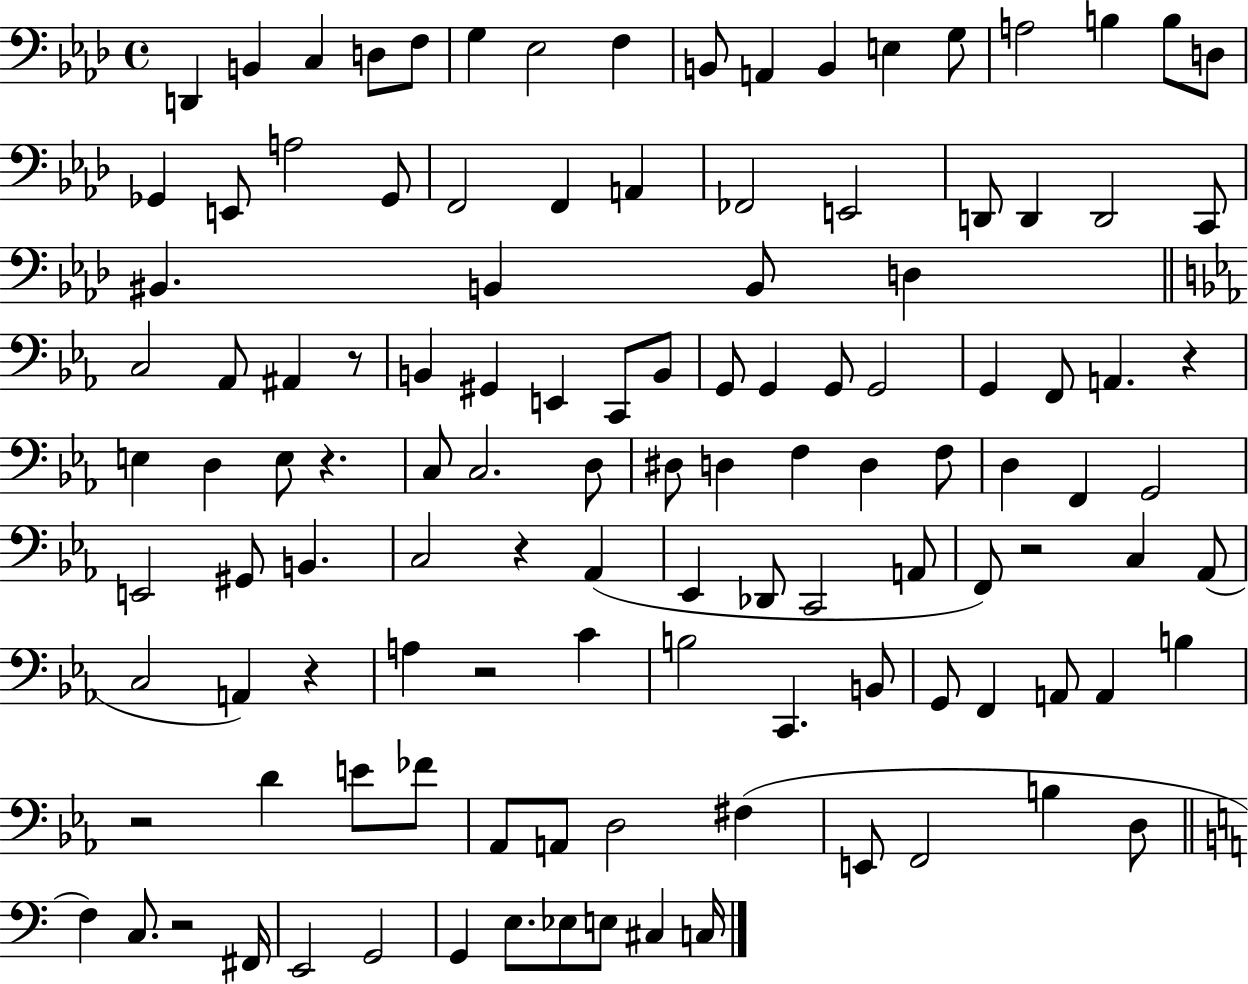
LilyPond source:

{
  \clef bass
  \time 4/4
  \defaultTimeSignature
  \key aes \major
  d,4 b,4 c4 d8 f8 | g4 ees2 f4 | b,8 a,4 b,4 e4 g8 | a2 b4 b8 d8 | \break ges,4 e,8 a2 ges,8 | f,2 f,4 a,4 | fes,2 e,2 | d,8 d,4 d,2 c,8 | \break bis,4. b,4 b,8 d4 | \bar "||" \break \key c \minor c2 aes,8 ais,4 r8 | b,4 gis,4 e,4 c,8 b,8 | g,8 g,4 g,8 g,2 | g,4 f,8 a,4. r4 | \break e4 d4 e8 r4. | c8 c2. d8 | dis8 d4 f4 d4 f8 | d4 f,4 g,2 | \break e,2 gis,8 b,4. | c2 r4 aes,4( | ees,4 des,8 c,2 a,8 | f,8) r2 c4 aes,8( | \break c2 a,4) r4 | a4 r2 c'4 | b2 c,4. b,8 | g,8 f,4 a,8 a,4 b4 | \break r2 d'4 e'8 fes'8 | aes,8 a,8 d2 fis4( | e,8 f,2 b4 d8 | \bar "||" \break \key c \major f4) c8. r2 fis,16 | e,2 g,2 | g,4 e8. ees8 e8 cis4 c16 | \bar "|."
}